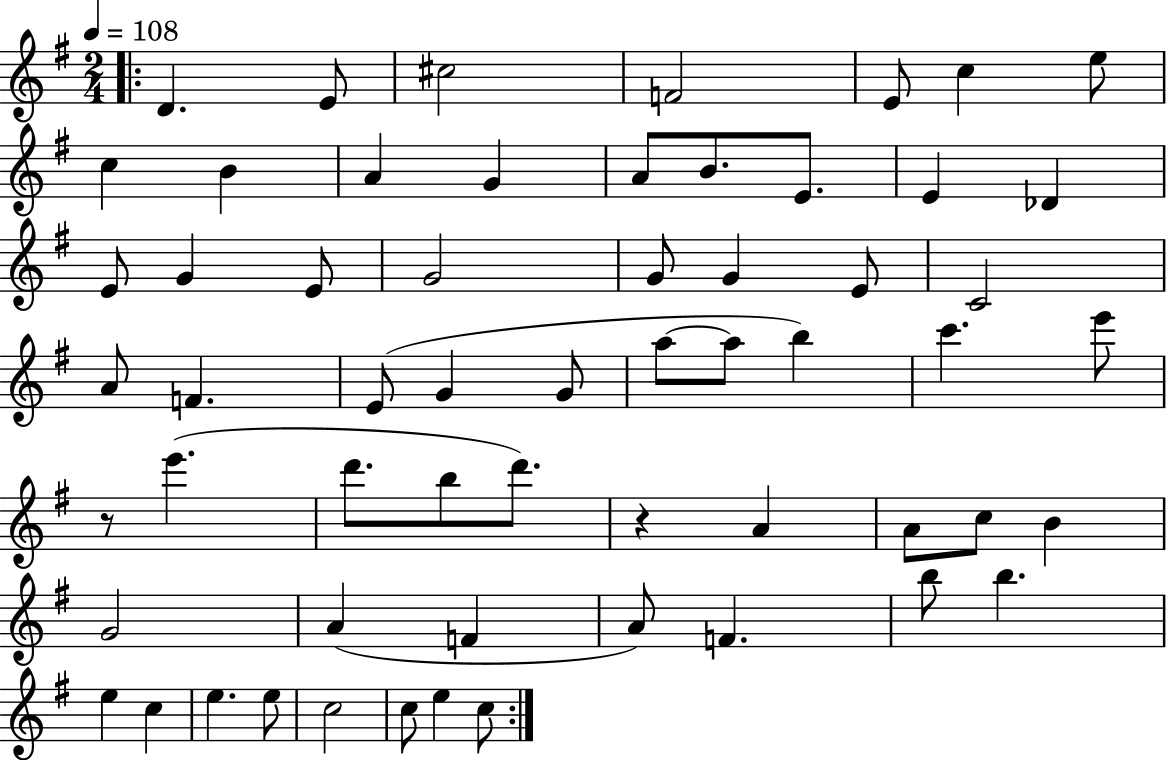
D4/q. E4/e C#5/h F4/h E4/e C5/q E5/e C5/q B4/q A4/q G4/q A4/e B4/e. E4/e. E4/q Db4/q E4/e G4/q E4/e G4/h G4/e G4/q E4/e C4/h A4/e F4/q. E4/e G4/q G4/e A5/e A5/e B5/q C6/q. E6/e R/e E6/q. D6/e. B5/e D6/e. R/q A4/q A4/e C5/e B4/q G4/h A4/q F4/q A4/e F4/q. B5/e B5/q. E5/q C5/q E5/q. E5/e C5/h C5/e E5/q C5/e